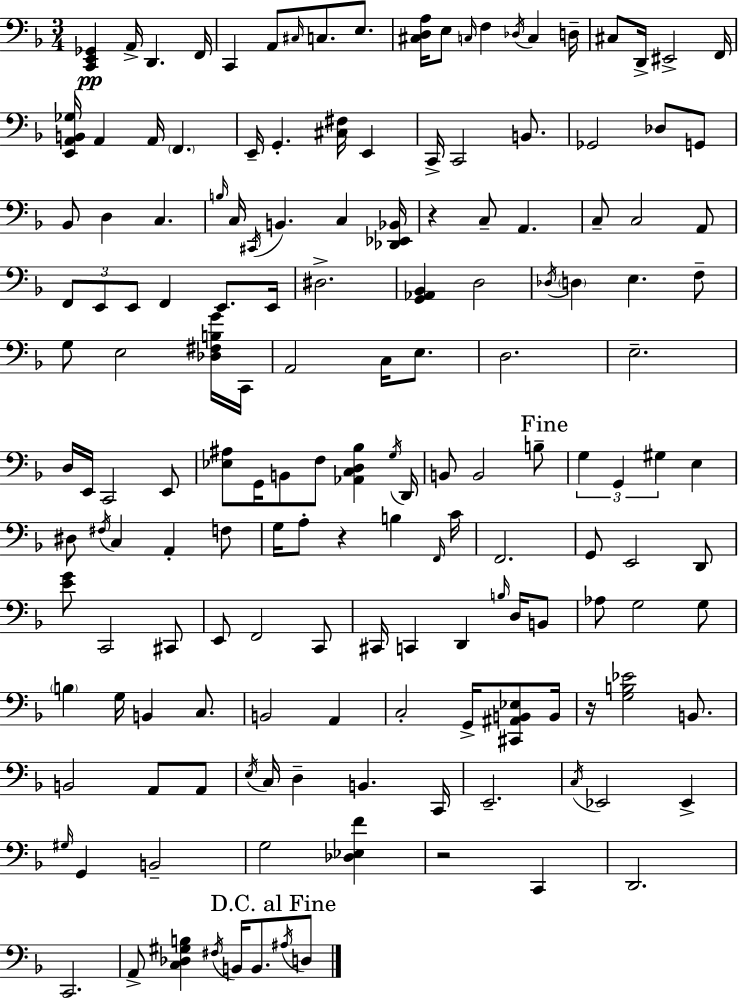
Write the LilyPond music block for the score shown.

{
  \clef bass
  \numericTimeSignature
  \time 3/4
  \key d \minor
  <c, e, ges,>4\pp a,16-> d,4. f,16 | c,4 a,8 \grace { cis16 } c8. e8. | <cis d a>16 e8 \grace { c16 } f4 \acciaccatura { des16 } c4 d16-- | cis8 d,16-> eis,2-> f,16 | \break <e, a, b, ges>16 a,4 a,16 \parenthesize f,4. | e,16-- g,4.-. <cis fis>16 e,4 | c,16-> c,2 b,8. | ges,2 des8 g,8 | \break bes,8 d4 c4. | \grace { b16 } c16 \acciaccatura { cis,16 } b,4. c4 <des, ees, bes,>16 | r4 c8-- a,4. | c8-- c2 a,8 | \break \tuplet 3/2 { f,8 e,8 e,8 } f,4 e,8. e,16 | dis2.-> | <g, aes, bes,>4 d2 | \acciaccatura { des16 } \parenthesize d4 e4. f8-- | \break g8 e2 <des fis b g'>16 c,16 | a,2 c16 e8. | d2. | e2.-- | \break d16 e,16 c,2 e,8 | <ees ais>8 g,16 b,8 f8 <aes, c d bes>4 \acciaccatura { g16 } d,16 | b,8 b,2 b8-- | \once \override Score.RehearsalMark.break-visibility = #begin-of-line-invisible \once \override Score.RehearsalMark.self-alignment-X = #RIGHT \mark "Fine" \tuplet 3/2 { g4 g,4 gis4 } e4 | \break dis8 \acciaccatura { fis16 } c4 a,4-. f8 | g16 a8-. r4 b4 \grace { f,16 } c'16 | f,2. | g,8 e,2 d,8 | \break <e' g'>8 c,2 cis,8 | e,8 f,2 c,8 | cis,16 c,4 d,4 \grace { b16 } d16 b,8 | aes8 g2 g8 | \break \parenthesize b4 g16 b,4 c8. | b,2 a,4 | c2-. g,16-> <cis, ais, b, ees>8 b,16 | r16 <g b ees'>2 b,8. | \break b,2 a,8 a,8 | \acciaccatura { e16 } c16 d4-- b,4. c,16 | e,2.-- | \acciaccatura { c16 } ees,2 ees,4-> | \break \grace { gis16 } g,4 b,2-- | g2 <des ees f'>4 | r2 c,4 | d,2. | \break c,2. | a,8-> <c des gis b>4 \acciaccatura { fis16 } b,16 b,8. \acciaccatura { ais16 } d8 | \once \override Score.RehearsalMark.break-visibility = #begin-of-line-invisible \once \override Score.RehearsalMark.self-alignment-X = #RIGHT \mark "D.C. al Fine" \bar "|."
}